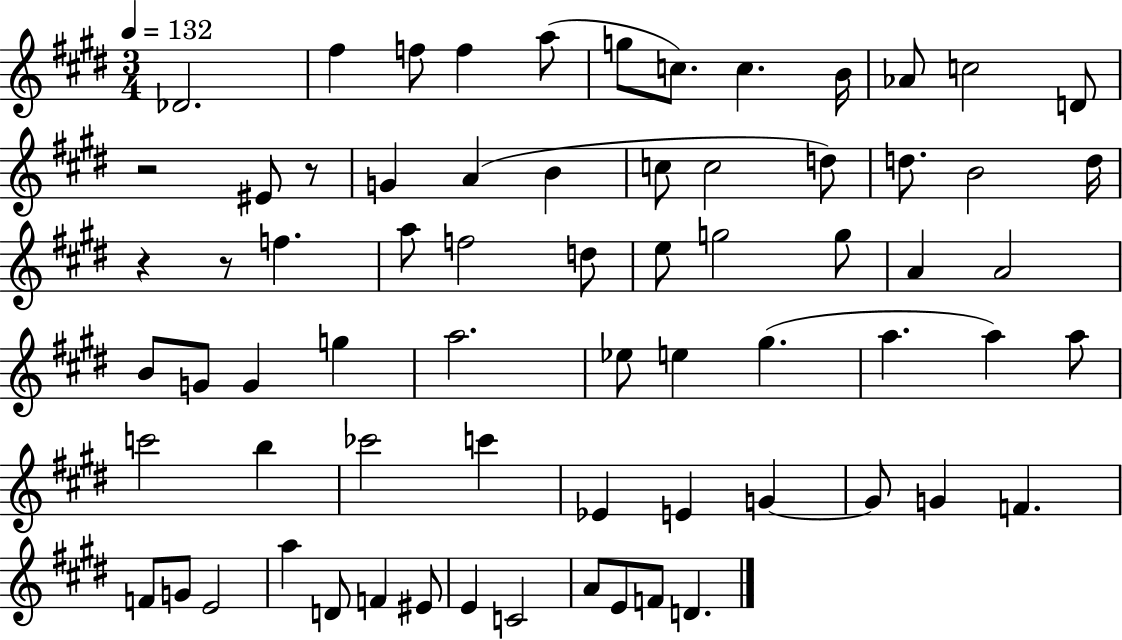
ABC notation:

X:1
T:
M:3/4
L:1/8
Q:1/4=132
K:E
_D6 | f2 =f =f2 (a | =g =c3/2) =c3 B/2 | _A =c4 =D |
z4 ^E z | =G2 (A2 B2 | =c =c4 =d) | =d3/2 B4 =d/2 |
z2 z =f3 | a =f4 =d | e =g4 =g | A2 A4 |
B =G =G2 =g2 | a6 | _e =e2 (g3 | a3 a2) a |
=c'4 b2 | _c'4 =c'2 | _E2 =E2 =G2- | =G =G2 =F3 |
=F =G E4 | a2 =D =F2 ^E | E2 =C4 | A E =F =D3 |]